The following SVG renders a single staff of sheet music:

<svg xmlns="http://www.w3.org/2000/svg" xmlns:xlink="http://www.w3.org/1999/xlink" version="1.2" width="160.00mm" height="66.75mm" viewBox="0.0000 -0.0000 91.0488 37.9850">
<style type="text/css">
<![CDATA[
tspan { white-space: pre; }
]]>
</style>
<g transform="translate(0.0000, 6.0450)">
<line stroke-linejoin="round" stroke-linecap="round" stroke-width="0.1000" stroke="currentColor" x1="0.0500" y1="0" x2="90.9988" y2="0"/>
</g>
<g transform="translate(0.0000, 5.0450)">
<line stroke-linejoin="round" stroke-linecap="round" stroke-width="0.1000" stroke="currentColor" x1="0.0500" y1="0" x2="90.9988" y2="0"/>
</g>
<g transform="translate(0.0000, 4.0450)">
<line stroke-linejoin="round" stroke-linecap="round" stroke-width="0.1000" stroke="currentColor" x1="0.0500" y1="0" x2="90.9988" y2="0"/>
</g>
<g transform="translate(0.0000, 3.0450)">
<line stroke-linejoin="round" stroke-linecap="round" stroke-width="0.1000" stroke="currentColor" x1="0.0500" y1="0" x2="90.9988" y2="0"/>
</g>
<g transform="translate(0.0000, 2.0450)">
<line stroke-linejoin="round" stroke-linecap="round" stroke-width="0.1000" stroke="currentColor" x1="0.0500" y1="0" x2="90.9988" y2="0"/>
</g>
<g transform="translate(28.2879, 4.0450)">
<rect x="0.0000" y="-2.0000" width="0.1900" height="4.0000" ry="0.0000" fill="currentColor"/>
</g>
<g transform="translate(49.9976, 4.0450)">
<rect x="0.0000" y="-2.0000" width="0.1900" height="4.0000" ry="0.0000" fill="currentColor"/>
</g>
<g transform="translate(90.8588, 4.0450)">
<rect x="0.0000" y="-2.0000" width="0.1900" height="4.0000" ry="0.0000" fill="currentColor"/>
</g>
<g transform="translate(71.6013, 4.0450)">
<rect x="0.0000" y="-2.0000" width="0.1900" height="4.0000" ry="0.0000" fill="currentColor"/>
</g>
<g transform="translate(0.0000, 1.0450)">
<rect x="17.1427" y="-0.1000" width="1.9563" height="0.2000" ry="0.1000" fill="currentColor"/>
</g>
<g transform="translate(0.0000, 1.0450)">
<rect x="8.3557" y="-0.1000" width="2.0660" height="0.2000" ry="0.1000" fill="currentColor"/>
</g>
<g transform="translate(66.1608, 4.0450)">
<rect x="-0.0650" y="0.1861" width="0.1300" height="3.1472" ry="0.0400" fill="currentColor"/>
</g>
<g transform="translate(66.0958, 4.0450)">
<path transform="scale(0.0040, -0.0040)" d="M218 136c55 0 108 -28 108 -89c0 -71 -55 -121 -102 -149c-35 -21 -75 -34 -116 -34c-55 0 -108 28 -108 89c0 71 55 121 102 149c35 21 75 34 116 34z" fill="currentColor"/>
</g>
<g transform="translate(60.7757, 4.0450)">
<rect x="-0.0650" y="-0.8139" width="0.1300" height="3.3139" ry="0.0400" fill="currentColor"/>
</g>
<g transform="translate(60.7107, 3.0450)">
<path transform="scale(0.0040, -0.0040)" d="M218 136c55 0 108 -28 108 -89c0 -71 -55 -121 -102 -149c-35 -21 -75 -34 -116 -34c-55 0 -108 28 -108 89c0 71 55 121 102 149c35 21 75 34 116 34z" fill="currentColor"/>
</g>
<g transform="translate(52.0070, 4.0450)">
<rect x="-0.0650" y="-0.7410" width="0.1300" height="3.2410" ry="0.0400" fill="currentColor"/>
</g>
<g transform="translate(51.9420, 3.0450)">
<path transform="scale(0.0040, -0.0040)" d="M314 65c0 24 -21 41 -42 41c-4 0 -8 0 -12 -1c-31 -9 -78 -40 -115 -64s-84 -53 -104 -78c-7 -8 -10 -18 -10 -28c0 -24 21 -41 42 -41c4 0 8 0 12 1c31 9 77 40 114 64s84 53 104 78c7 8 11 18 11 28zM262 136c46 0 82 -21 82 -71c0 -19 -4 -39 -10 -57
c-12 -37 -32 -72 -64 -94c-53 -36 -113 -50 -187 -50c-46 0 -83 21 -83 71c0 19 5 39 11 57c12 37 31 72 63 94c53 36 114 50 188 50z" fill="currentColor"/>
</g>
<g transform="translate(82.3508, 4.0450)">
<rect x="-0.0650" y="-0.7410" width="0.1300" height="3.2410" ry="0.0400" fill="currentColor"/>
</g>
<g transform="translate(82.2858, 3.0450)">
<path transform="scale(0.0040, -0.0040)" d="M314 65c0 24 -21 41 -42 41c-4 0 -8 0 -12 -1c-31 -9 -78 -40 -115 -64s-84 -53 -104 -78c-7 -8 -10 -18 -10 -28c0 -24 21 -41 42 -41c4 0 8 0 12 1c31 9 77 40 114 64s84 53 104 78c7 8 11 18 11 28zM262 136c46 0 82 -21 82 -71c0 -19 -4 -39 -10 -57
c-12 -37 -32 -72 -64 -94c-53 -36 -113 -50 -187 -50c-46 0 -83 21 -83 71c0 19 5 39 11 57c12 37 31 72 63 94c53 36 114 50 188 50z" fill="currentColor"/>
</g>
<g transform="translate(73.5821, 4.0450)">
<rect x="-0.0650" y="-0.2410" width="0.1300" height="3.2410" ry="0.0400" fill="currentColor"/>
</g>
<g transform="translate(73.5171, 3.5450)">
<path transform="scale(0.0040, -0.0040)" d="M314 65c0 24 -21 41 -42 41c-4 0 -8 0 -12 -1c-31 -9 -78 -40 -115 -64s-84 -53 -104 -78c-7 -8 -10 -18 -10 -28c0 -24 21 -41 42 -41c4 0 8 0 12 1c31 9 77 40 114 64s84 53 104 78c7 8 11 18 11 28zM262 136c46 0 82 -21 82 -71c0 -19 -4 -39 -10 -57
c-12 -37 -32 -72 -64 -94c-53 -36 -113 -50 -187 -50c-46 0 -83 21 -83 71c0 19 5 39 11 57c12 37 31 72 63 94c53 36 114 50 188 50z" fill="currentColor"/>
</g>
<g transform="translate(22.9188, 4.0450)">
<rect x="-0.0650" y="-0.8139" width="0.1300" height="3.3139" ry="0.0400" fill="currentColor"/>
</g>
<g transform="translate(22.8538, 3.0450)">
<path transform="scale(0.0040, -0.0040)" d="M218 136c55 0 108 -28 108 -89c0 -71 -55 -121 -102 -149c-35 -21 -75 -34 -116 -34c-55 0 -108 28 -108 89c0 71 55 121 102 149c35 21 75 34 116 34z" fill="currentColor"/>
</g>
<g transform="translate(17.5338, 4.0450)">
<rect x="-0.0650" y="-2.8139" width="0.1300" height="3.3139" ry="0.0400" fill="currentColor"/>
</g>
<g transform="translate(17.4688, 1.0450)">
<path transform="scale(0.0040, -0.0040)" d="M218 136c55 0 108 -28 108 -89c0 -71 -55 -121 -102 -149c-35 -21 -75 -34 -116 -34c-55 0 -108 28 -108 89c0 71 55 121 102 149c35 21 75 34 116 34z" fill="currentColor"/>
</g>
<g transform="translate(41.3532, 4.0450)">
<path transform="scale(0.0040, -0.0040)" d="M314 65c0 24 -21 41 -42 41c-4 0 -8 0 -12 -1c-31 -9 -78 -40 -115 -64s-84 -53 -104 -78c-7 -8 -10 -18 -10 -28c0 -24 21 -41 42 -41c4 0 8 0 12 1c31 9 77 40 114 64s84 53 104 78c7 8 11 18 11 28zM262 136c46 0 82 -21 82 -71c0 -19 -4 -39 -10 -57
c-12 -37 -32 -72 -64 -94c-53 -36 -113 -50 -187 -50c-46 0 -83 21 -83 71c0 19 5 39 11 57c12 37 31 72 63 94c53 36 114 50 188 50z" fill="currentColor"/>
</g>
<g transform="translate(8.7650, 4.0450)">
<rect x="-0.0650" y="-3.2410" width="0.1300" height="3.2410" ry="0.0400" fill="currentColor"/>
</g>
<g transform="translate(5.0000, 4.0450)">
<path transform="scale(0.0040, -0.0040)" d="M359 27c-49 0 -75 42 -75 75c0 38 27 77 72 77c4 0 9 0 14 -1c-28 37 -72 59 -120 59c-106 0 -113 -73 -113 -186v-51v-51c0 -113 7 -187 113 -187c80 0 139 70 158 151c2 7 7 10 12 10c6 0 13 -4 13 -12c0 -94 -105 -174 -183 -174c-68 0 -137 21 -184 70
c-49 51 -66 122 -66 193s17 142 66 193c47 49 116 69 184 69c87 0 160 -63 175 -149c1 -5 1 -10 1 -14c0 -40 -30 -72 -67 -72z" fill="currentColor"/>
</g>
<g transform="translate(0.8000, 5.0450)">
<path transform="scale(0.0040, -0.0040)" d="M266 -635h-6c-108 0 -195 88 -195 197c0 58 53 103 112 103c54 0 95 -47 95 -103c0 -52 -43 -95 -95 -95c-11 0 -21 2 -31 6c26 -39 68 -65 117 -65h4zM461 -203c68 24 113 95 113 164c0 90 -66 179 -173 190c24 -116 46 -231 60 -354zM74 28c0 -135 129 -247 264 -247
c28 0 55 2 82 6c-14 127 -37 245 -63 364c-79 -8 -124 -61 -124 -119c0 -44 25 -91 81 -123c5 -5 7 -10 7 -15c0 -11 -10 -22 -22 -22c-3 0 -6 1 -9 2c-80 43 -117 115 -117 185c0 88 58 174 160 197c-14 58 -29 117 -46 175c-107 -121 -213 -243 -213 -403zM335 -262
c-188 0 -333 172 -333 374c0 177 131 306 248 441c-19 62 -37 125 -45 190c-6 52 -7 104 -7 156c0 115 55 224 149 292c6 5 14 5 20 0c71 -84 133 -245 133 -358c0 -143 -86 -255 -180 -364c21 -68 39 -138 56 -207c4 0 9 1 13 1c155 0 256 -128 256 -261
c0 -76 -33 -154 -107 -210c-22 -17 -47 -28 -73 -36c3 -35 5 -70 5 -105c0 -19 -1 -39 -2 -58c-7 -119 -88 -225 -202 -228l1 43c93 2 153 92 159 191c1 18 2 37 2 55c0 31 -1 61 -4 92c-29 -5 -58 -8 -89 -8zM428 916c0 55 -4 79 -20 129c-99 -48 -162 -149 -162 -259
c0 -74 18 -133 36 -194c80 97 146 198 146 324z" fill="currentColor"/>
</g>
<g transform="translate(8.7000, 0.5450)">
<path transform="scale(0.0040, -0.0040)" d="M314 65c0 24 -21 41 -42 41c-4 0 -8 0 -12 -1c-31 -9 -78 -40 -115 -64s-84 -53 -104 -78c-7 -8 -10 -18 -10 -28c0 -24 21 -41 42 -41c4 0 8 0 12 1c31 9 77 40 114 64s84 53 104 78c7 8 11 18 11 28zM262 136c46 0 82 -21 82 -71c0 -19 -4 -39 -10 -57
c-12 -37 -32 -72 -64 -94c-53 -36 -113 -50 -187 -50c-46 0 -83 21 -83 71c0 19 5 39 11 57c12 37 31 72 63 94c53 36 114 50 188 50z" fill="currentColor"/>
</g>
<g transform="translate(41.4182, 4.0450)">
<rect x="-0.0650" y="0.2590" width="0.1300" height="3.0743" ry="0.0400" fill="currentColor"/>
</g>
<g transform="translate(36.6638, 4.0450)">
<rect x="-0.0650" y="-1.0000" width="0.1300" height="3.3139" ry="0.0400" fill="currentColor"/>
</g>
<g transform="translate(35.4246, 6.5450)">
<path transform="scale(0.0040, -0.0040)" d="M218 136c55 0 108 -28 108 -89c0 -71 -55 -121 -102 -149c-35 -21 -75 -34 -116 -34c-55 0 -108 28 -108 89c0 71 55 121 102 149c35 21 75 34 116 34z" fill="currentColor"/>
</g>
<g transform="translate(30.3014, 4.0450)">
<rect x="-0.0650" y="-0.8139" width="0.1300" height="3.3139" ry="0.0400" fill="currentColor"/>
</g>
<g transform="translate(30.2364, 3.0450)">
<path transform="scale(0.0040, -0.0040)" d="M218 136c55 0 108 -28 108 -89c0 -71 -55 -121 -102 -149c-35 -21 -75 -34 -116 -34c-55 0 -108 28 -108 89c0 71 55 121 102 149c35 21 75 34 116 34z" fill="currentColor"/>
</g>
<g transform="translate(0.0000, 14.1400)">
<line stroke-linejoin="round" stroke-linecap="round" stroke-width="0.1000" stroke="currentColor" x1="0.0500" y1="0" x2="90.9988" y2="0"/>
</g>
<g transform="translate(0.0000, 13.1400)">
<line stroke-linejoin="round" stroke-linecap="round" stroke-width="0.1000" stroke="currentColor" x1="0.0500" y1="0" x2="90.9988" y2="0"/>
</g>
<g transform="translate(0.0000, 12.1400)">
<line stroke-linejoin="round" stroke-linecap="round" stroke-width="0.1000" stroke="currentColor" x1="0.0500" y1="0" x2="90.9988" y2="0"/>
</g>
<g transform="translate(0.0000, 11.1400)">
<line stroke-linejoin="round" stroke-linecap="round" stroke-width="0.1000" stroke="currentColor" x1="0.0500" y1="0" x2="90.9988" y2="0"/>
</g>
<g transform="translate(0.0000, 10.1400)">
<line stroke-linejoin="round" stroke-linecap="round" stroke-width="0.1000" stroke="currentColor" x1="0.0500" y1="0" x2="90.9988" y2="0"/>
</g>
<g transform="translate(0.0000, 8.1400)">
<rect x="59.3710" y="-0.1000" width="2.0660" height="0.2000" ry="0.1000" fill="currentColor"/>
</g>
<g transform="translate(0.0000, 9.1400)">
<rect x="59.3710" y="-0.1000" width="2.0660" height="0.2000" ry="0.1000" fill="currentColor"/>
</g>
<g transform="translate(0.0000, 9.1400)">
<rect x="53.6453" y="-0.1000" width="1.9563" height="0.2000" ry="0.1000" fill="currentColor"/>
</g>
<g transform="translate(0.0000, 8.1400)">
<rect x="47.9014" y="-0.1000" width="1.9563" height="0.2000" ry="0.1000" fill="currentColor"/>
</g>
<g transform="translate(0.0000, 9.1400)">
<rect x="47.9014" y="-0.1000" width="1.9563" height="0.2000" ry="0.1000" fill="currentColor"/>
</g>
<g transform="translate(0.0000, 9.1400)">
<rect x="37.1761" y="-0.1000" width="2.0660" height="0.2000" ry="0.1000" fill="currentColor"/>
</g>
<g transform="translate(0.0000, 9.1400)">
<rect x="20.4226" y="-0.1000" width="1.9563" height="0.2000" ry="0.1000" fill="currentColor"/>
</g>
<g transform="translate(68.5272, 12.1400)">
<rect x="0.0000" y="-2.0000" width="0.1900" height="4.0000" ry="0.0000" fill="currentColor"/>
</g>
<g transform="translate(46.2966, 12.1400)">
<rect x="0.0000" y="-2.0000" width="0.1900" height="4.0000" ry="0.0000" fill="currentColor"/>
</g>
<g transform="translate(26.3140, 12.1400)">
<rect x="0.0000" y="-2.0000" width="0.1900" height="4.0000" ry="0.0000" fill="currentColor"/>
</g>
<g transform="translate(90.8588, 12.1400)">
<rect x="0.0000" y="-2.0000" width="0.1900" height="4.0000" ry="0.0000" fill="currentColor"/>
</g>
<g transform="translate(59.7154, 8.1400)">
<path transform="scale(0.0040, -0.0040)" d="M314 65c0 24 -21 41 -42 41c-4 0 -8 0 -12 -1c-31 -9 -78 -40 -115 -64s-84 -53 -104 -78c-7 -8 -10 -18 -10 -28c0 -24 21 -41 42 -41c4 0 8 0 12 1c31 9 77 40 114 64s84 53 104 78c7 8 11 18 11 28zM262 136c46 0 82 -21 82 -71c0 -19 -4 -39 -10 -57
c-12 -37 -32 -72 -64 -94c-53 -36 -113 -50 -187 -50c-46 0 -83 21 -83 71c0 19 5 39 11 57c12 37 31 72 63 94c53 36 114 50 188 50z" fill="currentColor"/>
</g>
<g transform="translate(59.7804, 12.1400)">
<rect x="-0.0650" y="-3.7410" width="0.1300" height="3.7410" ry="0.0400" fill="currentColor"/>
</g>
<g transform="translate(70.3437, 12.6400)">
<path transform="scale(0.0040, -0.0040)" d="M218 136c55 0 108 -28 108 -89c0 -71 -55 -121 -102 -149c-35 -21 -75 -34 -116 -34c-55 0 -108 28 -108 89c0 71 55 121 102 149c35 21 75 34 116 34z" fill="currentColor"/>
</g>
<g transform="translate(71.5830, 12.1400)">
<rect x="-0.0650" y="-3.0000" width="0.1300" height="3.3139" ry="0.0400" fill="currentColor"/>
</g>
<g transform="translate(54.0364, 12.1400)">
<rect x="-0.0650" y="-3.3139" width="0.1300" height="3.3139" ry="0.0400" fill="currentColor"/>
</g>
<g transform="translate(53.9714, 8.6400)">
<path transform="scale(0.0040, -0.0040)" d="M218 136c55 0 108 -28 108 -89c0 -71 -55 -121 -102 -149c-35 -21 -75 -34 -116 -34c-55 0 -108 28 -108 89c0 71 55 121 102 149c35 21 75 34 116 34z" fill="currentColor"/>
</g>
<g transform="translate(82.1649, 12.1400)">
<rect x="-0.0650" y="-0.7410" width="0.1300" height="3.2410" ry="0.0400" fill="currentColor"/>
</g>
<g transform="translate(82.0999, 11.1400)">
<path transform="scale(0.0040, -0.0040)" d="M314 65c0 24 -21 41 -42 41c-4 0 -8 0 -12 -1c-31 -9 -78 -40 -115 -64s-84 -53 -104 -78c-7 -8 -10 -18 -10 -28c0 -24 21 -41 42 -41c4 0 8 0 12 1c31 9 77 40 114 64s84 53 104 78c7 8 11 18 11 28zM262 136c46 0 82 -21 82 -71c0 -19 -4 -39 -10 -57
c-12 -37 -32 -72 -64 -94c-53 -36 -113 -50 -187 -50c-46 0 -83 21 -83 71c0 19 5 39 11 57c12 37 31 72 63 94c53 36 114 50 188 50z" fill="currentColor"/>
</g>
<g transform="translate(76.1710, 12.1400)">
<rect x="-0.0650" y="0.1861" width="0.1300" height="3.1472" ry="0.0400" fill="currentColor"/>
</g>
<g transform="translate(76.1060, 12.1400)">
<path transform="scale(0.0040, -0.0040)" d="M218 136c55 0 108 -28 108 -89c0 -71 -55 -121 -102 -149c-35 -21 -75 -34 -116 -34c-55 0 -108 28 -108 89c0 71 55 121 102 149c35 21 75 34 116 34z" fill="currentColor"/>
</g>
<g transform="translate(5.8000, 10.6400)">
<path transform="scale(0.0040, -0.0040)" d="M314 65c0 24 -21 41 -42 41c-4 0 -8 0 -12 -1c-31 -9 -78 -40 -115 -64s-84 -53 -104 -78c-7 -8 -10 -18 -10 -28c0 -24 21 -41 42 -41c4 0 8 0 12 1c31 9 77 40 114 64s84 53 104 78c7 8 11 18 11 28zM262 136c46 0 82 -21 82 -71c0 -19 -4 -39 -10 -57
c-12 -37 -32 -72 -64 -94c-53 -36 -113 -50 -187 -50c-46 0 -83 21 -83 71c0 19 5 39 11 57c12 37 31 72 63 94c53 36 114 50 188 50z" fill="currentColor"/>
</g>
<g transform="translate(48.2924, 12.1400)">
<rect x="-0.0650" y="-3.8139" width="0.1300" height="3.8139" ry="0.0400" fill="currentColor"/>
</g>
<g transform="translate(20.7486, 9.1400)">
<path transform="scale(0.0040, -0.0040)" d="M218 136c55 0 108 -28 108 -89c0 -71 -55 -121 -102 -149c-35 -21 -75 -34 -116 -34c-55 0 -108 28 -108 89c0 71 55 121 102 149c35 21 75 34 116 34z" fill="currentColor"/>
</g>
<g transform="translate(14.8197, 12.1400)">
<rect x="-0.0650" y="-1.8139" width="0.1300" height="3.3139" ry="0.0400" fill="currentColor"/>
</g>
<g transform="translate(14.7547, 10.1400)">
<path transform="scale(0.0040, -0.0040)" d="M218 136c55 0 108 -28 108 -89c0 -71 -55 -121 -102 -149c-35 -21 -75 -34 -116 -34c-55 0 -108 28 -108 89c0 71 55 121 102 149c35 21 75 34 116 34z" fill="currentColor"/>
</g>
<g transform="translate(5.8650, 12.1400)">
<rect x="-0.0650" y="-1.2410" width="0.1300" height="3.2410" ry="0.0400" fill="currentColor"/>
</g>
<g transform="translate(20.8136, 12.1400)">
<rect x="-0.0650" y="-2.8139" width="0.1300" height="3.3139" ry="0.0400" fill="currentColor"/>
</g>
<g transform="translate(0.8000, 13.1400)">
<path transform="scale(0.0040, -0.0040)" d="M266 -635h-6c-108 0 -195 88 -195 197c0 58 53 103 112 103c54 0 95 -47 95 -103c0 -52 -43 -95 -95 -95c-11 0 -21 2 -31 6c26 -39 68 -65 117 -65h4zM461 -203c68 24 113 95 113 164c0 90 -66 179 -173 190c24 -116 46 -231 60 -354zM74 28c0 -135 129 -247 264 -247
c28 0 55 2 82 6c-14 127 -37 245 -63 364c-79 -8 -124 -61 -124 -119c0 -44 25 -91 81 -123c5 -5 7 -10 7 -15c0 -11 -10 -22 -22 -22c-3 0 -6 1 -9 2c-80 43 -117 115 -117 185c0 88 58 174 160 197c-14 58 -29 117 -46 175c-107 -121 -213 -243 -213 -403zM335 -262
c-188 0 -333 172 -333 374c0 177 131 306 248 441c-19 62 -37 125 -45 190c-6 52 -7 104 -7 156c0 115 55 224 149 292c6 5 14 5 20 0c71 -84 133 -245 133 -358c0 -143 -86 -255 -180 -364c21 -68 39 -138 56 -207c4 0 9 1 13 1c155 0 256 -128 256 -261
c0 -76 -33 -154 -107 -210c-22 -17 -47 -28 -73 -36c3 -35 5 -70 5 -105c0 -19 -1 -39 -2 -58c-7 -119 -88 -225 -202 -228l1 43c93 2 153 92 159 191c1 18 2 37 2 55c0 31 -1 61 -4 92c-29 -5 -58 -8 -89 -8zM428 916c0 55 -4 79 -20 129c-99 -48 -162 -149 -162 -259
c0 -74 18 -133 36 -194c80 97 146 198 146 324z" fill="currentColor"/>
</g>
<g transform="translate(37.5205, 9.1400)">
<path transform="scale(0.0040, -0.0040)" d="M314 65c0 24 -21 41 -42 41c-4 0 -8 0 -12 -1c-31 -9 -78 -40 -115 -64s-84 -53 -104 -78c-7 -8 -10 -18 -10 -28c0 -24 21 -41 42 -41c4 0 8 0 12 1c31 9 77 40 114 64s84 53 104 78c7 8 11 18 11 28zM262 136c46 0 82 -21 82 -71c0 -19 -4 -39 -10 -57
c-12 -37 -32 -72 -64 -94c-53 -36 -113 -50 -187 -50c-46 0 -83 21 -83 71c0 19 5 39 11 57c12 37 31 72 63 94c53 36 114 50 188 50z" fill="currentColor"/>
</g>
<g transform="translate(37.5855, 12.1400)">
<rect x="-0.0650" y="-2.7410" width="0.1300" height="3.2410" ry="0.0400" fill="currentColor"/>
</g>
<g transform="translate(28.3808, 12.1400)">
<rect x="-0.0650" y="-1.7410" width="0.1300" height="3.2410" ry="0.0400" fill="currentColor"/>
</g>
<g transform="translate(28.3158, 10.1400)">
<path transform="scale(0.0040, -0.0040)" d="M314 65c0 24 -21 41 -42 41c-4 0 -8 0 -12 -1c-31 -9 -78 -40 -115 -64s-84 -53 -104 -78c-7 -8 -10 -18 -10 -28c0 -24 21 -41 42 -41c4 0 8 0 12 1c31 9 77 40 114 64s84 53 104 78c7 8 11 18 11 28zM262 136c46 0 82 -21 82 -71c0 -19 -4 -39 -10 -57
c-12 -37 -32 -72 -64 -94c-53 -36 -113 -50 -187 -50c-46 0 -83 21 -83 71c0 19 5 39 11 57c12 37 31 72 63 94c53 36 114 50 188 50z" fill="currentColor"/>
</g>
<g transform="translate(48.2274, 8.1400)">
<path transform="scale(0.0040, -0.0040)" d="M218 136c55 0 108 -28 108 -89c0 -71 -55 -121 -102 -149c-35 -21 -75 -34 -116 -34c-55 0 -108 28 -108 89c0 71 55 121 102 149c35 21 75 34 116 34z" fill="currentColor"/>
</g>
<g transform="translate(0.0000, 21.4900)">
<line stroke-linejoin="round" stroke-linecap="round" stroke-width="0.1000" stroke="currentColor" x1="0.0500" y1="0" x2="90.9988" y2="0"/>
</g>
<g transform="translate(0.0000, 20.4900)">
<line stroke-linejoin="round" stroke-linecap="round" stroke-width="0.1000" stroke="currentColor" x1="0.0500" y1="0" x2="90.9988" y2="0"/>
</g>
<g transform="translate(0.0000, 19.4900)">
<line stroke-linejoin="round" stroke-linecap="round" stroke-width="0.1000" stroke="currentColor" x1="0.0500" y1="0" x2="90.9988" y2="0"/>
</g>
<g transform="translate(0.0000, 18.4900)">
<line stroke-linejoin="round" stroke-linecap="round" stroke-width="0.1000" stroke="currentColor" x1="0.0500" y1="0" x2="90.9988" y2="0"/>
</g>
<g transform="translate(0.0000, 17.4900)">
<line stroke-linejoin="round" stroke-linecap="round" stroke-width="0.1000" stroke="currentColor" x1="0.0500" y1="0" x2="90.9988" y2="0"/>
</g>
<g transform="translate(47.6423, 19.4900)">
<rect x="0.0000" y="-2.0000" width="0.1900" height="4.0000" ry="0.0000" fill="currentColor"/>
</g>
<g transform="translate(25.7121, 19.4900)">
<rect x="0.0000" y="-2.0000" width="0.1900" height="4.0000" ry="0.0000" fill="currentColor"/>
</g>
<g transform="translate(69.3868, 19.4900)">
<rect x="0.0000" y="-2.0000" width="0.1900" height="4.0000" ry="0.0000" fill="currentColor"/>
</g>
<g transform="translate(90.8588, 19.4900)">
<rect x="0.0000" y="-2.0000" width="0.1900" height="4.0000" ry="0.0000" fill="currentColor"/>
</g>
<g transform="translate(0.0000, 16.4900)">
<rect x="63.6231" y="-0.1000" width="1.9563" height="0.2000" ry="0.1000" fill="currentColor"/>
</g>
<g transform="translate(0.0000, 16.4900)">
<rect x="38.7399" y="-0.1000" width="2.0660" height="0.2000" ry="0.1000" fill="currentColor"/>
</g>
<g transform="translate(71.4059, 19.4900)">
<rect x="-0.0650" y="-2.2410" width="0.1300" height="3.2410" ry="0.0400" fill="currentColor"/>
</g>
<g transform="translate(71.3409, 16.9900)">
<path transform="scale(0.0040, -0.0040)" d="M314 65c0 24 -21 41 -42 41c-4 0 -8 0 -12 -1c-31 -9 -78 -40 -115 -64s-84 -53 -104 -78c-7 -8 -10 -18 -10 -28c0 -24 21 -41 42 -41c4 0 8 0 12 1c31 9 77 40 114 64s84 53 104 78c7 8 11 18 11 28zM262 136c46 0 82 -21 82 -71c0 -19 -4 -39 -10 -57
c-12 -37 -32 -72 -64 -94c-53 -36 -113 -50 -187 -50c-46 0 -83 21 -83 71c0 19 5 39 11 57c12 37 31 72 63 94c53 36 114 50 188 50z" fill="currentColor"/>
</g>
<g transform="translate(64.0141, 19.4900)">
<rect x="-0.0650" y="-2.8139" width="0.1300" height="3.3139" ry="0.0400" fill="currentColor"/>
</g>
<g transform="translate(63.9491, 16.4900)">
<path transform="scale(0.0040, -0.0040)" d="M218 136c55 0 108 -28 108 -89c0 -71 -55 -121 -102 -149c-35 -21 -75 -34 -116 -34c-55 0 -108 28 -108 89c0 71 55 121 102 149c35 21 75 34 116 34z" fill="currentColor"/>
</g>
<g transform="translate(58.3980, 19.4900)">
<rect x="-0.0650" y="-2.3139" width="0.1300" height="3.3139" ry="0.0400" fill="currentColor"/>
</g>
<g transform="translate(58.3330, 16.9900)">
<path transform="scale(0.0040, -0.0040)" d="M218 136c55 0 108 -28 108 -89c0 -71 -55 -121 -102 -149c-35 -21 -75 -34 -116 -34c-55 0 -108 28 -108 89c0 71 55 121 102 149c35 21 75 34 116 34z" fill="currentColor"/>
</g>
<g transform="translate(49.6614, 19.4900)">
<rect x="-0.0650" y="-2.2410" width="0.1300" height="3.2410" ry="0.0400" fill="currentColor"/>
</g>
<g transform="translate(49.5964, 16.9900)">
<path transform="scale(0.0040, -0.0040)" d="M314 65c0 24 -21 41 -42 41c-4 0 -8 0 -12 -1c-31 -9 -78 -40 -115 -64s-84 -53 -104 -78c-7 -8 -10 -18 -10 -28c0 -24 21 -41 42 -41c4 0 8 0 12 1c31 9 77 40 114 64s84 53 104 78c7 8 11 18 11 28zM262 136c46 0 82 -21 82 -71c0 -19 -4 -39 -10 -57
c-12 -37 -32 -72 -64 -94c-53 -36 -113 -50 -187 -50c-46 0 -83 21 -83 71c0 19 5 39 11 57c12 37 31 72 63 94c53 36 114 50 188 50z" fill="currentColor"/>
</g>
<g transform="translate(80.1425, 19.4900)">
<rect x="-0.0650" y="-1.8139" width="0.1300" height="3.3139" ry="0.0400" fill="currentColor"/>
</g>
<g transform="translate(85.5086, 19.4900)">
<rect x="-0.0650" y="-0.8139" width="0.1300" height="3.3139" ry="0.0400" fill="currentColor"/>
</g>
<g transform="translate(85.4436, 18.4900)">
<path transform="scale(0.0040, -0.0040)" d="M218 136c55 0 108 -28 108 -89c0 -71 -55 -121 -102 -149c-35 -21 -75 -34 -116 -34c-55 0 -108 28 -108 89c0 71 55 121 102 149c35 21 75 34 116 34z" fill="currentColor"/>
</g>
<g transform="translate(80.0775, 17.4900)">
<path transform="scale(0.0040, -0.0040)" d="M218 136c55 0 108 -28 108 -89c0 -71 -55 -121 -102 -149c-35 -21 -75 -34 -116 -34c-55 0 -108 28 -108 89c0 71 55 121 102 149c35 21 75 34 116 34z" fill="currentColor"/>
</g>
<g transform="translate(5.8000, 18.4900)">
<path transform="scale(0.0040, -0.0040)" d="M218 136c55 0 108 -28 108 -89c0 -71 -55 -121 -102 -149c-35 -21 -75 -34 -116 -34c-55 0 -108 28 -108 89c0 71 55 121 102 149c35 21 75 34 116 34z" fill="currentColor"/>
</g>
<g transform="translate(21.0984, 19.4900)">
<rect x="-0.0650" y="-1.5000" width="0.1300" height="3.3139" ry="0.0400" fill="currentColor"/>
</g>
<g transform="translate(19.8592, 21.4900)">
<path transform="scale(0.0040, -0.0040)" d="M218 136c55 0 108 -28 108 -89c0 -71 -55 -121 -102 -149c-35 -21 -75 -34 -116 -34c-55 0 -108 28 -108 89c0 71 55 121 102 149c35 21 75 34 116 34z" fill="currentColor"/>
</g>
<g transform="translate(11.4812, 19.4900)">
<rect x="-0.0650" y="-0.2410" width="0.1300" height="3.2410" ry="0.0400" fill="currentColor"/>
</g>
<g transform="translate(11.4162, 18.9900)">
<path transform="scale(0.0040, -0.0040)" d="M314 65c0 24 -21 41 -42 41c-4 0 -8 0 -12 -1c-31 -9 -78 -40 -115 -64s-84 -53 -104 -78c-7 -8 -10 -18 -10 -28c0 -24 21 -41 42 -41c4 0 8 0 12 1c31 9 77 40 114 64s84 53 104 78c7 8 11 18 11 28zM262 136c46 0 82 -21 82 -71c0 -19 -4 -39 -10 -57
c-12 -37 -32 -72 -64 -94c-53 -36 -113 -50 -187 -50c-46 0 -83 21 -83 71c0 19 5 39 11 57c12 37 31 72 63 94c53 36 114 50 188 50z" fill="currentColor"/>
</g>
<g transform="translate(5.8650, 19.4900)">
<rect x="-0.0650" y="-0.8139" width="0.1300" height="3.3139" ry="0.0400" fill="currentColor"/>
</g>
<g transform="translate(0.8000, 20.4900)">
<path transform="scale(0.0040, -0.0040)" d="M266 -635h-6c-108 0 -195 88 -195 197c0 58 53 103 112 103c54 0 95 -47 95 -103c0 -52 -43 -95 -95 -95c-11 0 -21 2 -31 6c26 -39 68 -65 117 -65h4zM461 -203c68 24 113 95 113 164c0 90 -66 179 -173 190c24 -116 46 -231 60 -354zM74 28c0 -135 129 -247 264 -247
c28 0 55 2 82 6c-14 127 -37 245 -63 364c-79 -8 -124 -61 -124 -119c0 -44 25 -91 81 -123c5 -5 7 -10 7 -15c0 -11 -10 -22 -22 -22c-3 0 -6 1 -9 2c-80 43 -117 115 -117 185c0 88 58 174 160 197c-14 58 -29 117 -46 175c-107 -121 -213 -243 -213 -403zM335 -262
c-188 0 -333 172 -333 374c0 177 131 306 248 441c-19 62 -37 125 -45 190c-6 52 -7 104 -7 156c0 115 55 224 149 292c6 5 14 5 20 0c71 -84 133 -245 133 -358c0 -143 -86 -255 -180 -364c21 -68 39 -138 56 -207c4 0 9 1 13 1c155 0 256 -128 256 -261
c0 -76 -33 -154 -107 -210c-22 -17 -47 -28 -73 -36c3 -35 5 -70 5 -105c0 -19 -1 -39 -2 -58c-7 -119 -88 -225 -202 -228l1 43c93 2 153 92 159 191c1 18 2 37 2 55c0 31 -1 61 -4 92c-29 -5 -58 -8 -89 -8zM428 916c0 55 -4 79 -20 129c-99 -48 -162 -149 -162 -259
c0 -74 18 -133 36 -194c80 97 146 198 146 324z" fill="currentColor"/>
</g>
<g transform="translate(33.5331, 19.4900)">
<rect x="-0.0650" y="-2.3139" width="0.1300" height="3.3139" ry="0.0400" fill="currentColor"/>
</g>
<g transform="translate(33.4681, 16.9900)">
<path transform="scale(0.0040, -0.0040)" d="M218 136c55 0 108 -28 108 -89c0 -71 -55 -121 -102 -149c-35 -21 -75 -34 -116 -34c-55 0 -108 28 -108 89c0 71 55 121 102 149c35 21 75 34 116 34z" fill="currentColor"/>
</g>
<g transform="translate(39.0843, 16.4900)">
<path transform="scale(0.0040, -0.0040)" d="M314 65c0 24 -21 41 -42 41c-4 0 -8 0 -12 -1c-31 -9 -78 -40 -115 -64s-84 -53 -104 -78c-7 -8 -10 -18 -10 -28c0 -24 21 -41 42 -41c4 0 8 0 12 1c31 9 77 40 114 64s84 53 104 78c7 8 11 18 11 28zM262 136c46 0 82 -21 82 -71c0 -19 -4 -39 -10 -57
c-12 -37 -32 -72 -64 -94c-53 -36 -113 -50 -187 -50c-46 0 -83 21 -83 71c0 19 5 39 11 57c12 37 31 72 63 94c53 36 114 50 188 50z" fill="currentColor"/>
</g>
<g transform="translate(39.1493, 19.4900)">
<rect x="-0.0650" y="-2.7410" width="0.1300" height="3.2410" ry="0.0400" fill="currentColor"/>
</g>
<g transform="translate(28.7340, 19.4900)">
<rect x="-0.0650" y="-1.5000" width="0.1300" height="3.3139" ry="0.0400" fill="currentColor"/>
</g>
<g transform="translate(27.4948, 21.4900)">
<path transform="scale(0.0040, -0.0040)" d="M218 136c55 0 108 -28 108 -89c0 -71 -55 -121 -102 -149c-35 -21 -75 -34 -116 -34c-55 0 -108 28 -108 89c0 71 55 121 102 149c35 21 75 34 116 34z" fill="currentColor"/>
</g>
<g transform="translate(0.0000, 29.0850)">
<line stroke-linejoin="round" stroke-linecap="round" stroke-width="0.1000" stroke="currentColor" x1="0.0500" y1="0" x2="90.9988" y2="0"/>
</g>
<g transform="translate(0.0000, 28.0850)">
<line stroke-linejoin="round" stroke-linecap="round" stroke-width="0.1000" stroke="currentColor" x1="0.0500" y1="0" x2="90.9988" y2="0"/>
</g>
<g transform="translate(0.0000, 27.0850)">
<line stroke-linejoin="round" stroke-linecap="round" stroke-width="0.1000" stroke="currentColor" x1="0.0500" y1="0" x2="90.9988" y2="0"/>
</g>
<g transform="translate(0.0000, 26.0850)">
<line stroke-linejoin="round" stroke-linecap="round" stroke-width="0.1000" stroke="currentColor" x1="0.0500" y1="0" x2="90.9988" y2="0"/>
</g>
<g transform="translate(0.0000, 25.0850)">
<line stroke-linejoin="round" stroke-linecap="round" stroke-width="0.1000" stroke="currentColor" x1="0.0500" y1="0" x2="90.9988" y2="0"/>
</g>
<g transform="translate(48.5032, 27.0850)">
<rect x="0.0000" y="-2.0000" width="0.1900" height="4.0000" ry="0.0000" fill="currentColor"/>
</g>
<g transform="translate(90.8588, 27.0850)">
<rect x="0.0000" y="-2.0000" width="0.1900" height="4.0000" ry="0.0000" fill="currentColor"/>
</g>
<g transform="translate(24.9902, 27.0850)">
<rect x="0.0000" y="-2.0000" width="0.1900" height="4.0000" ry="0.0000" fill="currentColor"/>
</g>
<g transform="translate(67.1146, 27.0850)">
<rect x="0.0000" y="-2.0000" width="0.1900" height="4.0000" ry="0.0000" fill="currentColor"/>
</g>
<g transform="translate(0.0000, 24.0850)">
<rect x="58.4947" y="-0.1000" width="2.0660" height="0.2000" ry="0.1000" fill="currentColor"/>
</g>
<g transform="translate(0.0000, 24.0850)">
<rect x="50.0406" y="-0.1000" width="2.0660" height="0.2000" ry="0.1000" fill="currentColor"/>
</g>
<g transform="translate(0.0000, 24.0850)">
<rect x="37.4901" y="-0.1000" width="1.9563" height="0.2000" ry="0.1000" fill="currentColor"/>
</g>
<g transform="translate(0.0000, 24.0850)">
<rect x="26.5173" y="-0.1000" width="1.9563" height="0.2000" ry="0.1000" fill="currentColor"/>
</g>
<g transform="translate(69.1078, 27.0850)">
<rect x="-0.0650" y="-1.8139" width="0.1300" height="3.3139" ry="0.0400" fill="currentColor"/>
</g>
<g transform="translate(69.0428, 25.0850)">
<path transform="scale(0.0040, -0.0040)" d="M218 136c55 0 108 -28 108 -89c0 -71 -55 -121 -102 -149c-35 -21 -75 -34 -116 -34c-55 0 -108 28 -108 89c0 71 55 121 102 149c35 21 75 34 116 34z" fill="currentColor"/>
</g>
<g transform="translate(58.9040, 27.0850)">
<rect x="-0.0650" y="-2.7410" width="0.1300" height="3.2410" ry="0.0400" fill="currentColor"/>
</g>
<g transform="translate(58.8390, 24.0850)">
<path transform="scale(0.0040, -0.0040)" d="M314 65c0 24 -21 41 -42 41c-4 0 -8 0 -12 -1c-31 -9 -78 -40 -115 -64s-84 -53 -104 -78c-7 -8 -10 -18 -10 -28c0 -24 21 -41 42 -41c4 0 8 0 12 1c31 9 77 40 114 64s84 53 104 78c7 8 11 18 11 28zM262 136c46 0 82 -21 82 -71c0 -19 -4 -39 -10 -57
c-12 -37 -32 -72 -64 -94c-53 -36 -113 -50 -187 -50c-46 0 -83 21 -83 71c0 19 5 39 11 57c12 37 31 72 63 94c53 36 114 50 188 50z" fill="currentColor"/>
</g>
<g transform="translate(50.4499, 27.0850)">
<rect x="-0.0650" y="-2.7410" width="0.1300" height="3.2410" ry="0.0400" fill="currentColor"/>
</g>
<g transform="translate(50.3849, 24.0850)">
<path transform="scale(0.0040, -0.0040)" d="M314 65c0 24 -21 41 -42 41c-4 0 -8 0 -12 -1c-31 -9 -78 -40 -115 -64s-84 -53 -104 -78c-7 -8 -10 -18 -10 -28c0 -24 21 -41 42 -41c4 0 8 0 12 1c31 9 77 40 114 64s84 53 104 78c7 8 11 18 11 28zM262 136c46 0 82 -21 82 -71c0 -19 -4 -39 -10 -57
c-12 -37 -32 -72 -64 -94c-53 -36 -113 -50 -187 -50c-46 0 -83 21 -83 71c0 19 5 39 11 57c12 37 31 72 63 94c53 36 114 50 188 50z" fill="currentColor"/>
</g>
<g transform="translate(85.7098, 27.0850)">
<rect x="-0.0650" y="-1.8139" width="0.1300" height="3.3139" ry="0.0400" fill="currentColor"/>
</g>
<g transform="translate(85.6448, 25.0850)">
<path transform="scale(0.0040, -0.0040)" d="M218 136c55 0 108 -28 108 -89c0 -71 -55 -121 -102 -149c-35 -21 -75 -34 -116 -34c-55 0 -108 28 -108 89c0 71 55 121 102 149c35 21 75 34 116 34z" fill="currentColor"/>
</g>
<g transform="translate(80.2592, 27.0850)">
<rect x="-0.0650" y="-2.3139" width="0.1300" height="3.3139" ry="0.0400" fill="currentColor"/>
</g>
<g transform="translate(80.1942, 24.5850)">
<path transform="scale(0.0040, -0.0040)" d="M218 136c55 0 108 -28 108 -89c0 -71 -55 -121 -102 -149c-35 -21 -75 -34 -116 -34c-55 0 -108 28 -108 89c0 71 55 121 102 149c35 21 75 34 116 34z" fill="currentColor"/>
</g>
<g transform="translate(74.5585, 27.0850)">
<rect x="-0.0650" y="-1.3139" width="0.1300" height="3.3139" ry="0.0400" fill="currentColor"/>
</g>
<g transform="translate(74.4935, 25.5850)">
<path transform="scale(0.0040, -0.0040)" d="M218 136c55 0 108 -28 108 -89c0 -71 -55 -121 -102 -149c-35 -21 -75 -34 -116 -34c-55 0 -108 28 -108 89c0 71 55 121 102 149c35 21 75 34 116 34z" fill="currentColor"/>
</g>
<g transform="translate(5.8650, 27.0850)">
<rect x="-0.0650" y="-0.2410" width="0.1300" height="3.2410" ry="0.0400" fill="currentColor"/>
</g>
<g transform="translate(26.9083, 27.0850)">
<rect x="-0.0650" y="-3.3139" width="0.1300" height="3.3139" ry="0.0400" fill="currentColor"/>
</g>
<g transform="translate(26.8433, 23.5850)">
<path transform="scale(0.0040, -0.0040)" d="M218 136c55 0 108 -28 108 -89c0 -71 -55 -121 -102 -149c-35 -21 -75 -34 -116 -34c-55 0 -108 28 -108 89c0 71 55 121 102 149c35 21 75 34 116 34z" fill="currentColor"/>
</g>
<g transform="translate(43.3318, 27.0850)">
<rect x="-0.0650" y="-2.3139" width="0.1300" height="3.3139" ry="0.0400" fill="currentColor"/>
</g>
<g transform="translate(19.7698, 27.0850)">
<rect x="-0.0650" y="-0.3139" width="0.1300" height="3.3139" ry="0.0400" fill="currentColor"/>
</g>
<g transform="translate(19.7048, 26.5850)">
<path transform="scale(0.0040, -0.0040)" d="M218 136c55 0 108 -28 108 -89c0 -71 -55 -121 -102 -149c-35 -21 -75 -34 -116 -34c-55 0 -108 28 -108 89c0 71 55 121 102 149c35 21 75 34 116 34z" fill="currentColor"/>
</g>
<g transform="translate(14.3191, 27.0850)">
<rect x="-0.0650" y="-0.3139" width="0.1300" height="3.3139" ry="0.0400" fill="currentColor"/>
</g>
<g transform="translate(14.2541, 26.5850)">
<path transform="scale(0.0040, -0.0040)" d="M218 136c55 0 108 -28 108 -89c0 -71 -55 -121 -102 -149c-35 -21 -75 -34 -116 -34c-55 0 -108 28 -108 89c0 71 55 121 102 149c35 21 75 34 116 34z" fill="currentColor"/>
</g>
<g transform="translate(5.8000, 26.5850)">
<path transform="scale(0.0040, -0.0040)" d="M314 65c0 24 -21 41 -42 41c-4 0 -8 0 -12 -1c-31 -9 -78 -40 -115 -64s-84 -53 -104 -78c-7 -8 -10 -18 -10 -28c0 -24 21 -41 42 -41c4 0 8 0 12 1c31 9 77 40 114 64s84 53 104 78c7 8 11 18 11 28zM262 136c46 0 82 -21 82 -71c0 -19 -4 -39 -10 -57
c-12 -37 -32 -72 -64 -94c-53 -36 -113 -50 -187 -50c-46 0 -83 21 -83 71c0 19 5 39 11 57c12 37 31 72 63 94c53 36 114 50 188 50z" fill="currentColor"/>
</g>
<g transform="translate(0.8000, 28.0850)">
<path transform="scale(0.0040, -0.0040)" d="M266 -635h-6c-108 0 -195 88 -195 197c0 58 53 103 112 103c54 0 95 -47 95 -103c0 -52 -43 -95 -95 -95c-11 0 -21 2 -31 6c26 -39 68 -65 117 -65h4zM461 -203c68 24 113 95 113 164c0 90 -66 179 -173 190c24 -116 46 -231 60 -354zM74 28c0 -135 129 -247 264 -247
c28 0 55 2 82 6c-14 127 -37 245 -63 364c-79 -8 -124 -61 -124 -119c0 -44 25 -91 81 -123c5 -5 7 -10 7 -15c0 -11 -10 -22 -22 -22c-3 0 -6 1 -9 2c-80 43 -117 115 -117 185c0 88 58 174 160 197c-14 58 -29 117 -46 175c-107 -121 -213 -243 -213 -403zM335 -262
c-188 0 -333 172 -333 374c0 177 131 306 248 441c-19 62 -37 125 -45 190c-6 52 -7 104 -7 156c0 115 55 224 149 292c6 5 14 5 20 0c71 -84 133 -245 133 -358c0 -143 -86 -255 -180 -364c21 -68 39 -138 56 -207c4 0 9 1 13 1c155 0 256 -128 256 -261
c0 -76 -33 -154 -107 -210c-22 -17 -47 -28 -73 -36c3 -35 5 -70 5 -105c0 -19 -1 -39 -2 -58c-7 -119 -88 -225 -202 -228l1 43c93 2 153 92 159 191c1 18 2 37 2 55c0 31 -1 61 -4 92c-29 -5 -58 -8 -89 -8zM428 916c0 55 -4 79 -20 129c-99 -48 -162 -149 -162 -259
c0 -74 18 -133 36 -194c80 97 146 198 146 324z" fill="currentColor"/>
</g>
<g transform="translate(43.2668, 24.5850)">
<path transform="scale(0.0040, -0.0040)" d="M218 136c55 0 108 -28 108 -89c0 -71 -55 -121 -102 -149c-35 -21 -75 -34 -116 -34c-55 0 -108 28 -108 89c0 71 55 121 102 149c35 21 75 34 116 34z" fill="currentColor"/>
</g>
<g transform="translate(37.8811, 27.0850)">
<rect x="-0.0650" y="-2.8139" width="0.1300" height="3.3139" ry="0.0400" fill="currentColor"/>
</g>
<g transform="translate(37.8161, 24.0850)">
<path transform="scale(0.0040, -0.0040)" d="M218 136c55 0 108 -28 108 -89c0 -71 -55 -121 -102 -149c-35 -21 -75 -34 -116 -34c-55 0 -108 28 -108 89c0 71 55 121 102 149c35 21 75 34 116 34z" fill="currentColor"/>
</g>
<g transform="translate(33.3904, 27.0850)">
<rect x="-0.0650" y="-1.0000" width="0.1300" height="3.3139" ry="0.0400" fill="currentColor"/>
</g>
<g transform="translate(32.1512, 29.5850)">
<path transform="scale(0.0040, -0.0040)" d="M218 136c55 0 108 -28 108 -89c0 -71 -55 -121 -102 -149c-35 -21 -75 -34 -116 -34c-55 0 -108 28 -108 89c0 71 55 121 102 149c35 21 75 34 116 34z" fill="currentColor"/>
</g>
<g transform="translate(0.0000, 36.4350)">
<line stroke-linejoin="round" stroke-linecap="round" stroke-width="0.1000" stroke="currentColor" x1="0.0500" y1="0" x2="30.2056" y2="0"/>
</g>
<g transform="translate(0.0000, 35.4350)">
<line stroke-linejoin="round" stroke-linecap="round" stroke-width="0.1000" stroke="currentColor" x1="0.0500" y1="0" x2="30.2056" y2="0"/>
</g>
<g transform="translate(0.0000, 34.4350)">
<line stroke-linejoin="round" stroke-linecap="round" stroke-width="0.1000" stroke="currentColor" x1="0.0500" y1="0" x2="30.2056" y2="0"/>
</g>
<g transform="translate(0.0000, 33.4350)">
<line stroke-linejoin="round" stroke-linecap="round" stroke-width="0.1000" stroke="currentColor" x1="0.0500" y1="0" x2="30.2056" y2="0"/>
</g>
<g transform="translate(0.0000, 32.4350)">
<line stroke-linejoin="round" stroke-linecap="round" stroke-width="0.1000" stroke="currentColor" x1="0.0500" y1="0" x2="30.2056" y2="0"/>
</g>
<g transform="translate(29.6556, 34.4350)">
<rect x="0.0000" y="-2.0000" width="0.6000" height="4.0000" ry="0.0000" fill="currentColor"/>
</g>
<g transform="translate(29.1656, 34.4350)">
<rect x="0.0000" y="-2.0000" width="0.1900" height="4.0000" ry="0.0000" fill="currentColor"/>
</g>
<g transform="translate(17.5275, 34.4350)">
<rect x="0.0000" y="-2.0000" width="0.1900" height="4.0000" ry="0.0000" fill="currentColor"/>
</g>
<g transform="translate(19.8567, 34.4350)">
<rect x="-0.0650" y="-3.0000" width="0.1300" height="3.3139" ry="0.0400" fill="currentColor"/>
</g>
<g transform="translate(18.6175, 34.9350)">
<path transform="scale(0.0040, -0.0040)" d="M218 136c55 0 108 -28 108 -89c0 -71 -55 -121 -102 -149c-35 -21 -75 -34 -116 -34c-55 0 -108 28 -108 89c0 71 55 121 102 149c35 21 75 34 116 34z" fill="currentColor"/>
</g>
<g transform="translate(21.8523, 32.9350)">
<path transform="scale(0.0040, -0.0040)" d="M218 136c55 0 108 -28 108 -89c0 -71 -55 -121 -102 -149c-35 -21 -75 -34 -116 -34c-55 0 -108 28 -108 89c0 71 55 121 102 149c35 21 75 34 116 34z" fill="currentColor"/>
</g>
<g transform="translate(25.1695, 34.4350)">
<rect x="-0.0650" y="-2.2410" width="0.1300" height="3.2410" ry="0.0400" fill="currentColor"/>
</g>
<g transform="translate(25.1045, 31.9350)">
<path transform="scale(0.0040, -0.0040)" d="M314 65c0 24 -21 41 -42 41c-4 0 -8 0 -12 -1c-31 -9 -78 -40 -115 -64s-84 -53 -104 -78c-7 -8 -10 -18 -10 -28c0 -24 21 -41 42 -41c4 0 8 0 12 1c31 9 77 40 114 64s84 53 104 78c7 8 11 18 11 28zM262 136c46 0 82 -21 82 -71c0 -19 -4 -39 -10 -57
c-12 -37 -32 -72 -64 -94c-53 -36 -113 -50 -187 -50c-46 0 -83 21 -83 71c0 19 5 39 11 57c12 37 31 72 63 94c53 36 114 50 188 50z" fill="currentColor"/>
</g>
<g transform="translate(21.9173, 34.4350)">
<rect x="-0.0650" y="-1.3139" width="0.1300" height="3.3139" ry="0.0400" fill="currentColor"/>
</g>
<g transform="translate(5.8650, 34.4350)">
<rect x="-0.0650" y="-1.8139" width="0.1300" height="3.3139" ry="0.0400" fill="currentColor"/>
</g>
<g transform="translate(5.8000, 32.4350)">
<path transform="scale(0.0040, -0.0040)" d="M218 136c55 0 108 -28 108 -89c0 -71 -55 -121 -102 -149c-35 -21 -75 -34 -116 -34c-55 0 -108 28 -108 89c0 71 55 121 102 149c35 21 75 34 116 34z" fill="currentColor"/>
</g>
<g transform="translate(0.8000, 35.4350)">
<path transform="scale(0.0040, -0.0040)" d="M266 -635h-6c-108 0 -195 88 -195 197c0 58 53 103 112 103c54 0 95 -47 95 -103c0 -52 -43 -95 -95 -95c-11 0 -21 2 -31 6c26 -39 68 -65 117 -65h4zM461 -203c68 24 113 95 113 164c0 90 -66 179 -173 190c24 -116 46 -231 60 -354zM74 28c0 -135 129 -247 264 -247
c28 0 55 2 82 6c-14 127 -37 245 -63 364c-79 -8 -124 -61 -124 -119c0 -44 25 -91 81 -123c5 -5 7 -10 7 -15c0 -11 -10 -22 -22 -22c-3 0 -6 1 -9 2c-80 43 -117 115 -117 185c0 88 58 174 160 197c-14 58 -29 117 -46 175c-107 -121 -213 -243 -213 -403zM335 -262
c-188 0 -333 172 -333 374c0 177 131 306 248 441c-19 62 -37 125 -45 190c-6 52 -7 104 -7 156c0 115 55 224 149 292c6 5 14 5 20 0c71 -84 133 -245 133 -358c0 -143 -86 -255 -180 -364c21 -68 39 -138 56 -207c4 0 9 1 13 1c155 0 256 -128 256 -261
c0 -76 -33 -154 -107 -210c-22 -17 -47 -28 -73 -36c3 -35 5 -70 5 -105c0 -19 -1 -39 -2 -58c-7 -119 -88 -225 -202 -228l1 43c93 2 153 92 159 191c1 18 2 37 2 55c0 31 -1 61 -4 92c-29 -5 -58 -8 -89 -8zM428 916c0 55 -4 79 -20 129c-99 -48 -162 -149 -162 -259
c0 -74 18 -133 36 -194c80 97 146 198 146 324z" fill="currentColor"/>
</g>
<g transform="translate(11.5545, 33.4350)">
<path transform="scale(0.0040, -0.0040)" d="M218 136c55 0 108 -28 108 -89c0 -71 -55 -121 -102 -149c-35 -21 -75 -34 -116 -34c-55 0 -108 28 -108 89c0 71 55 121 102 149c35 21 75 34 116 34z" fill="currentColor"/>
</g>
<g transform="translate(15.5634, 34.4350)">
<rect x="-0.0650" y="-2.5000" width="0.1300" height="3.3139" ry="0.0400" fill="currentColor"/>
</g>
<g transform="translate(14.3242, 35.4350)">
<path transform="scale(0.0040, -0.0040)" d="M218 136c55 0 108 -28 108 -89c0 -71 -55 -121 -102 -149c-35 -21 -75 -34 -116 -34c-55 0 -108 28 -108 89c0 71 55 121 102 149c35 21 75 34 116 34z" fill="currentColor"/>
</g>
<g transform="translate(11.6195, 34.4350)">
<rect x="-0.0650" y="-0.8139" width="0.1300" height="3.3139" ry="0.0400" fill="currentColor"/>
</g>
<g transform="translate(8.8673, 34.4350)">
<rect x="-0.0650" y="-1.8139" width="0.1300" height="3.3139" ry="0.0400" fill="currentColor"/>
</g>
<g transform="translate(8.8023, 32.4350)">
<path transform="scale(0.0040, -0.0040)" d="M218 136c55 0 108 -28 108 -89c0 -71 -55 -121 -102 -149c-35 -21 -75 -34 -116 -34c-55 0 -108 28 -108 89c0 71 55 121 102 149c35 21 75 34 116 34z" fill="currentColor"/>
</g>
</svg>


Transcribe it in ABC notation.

X:1
T:
M:C
L:1/8
K:C
b4 a2 d2 | d2 D2 B4 | d4 d2 B2 | c4 d4 |
e4 f2 a2 | f4 a4 | c'2 b2 c'4 | A2 B2 d4 |
d2 c4 E2 | E2 g2 a4 | g4 g2 a2 | g4 f2 d2 |
c4 c2 c2 | b2 D2 a2 g2 | a4 a4 | f2 e2 g2 f2 |
f2 f2 d2 G2 | A2 e2 g4 |]